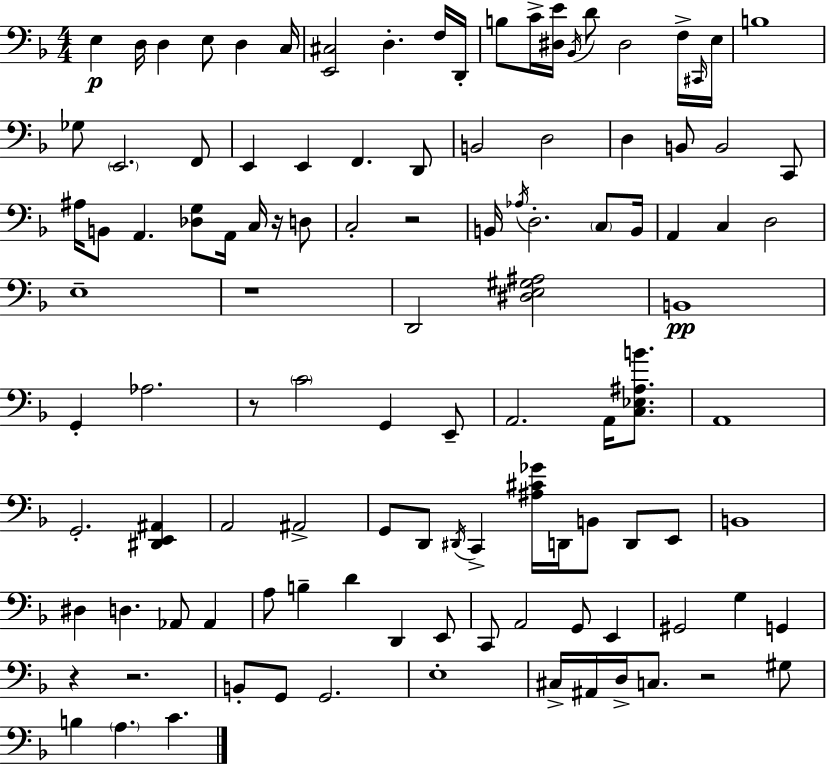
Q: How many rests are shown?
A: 7